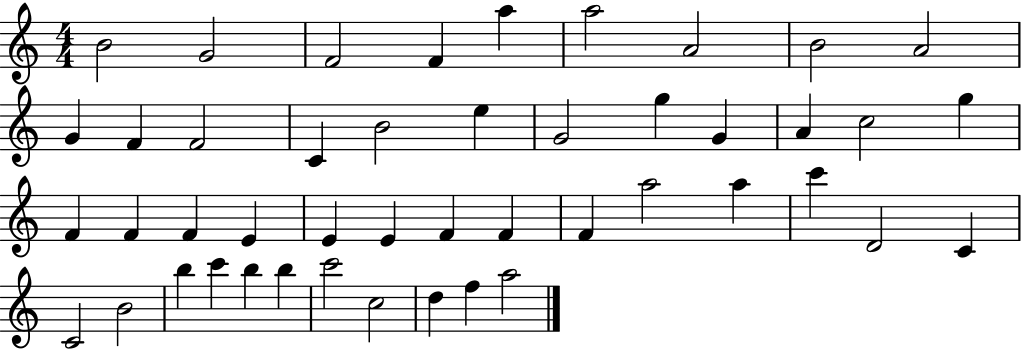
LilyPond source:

{
  \clef treble
  \numericTimeSignature
  \time 4/4
  \key c \major
  b'2 g'2 | f'2 f'4 a''4 | a''2 a'2 | b'2 a'2 | \break g'4 f'4 f'2 | c'4 b'2 e''4 | g'2 g''4 g'4 | a'4 c''2 g''4 | \break f'4 f'4 f'4 e'4 | e'4 e'4 f'4 f'4 | f'4 a''2 a''4 | c'''4 d'2 c'4 | \break c'2 b'2 | b''4 c'''4 b''4 b''4 | c'''2 c''2 | d''4 f''4 a''2 | \break \bar "|."
}